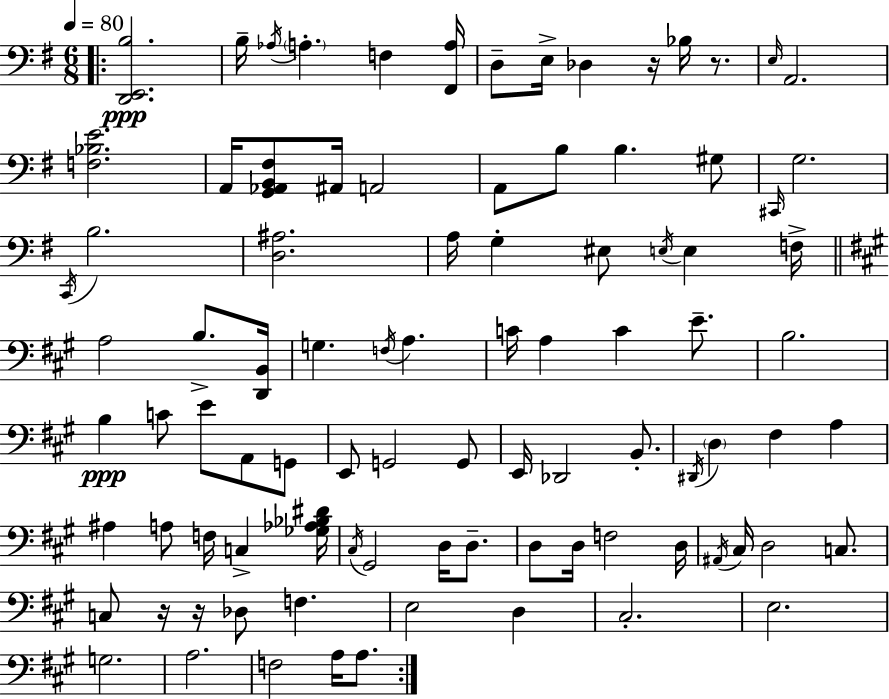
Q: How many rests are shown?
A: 4